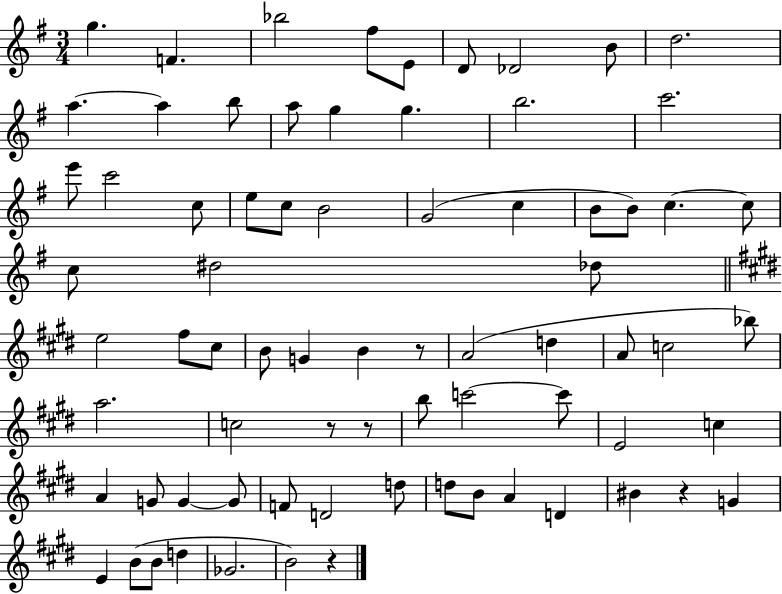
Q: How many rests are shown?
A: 5